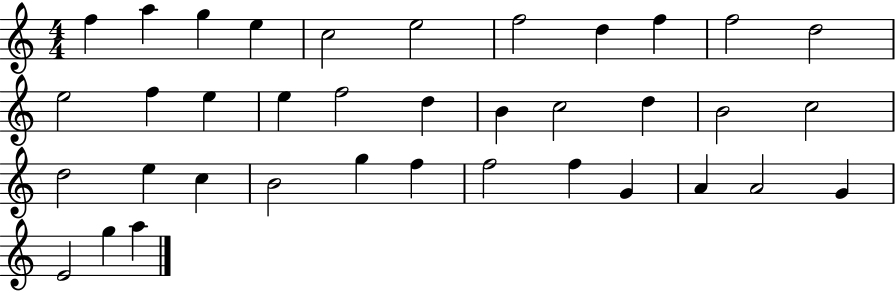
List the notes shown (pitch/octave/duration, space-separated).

F5/q A5/q G5/q E5/q C5/h E5/h F5/h D5/q F5/q F5/h D5/h E5/h F5/q E5/q E5/q F5/h D5/q B4/q C5/h D5/q B4/h C5/h D5/h E5/q C5/q B4/h G5/q F5/q F5/h F5/q G4/q A4/q A4/h G4/q E4/h G5/q A5/q